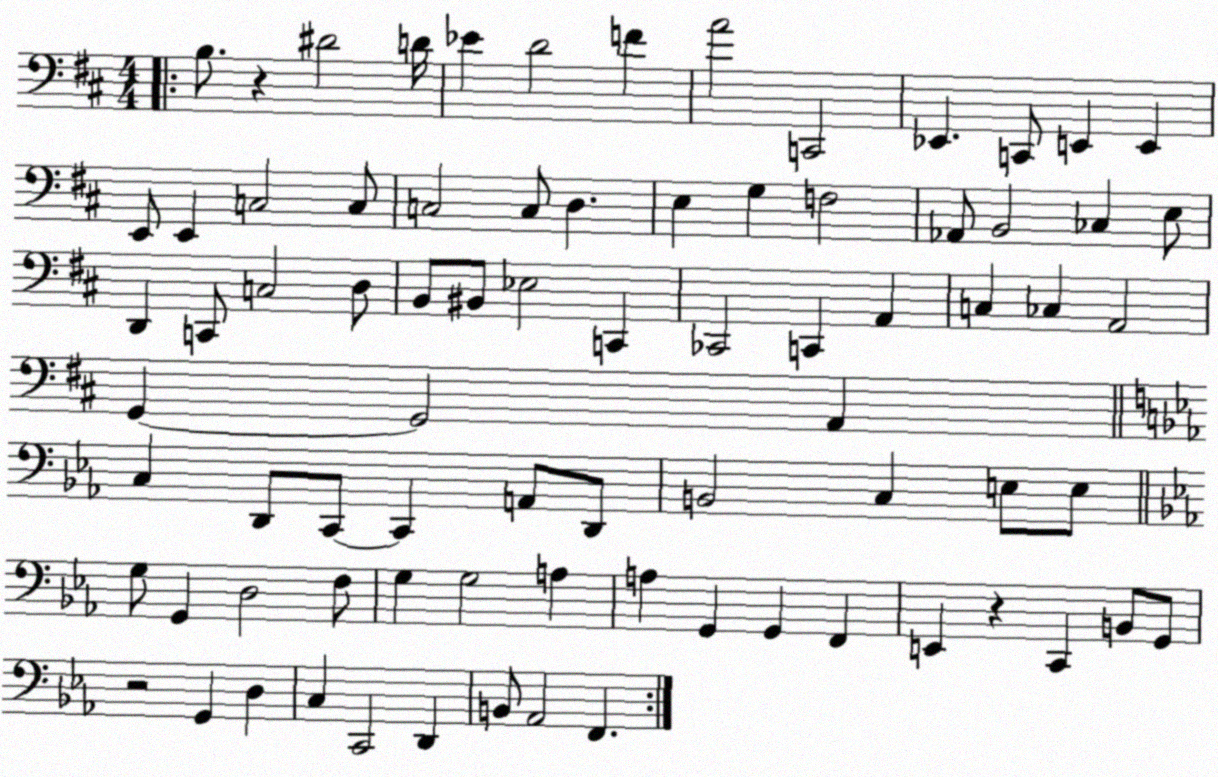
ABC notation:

X:1
T:
M:4/4
L:1/8
K:D clef=bass
|: B,3/2 z2 ^D4 =D/2 | _E2 D4 =F2 | A4 =C,,4 | _E,,3 =C,, =E,,2 =E,,2 |
E,, E,,2 =C,4 =C, | =C,4 =C, D,3 | E,2 G,2 =F,4 | _A,, B,,4 _C,2 E, |
D,,2 =C,, =C,4 D, | B,, ^B,, _E,4 =C,,2 | _C,,4 =C,,2 A,,2 | =C,2 _C,2 A,,4 |
G,,2- G,,4 A,,2 ||
K:Eb clef=bass
C,2 D,, C,,- C,,2 =A,, D,, | =B,,4 C,2 =E, =E, ||
K:Eb clef=bass
G, G,,2 D,4 F, | G,2 G,4 =A,2 | =A,2 G,,2 G,,2 F,,2 | =E,,2 z2 C,,2 =B,, G,, |
z4 G,,2 D,2 | C,2 C,,4 D,,2 | =B,, A,,4 F,,3 :|